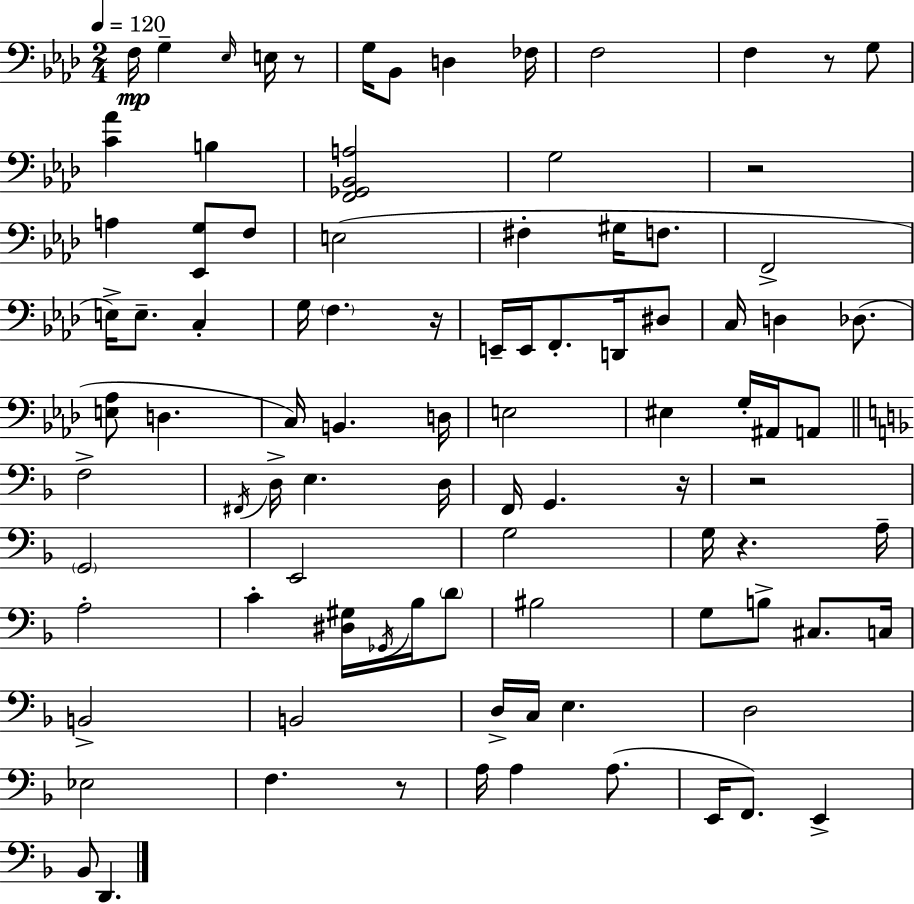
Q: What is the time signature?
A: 2/4